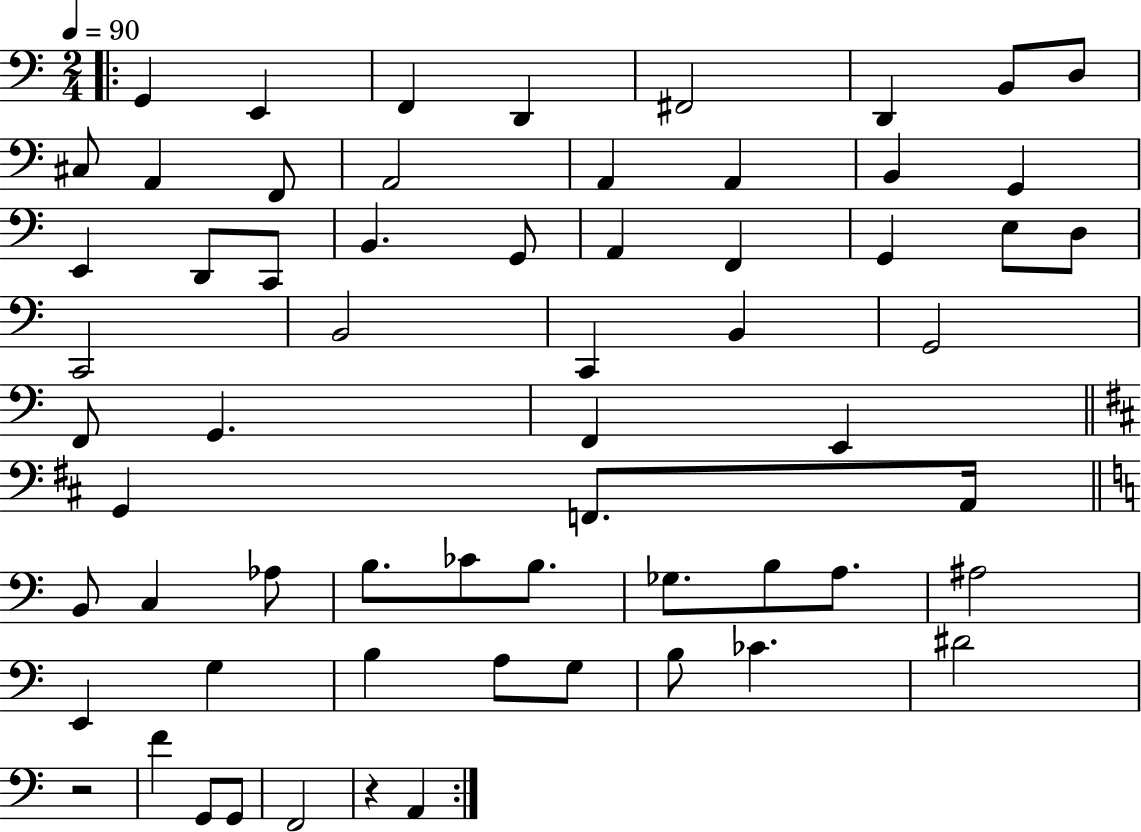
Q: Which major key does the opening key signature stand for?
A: C major